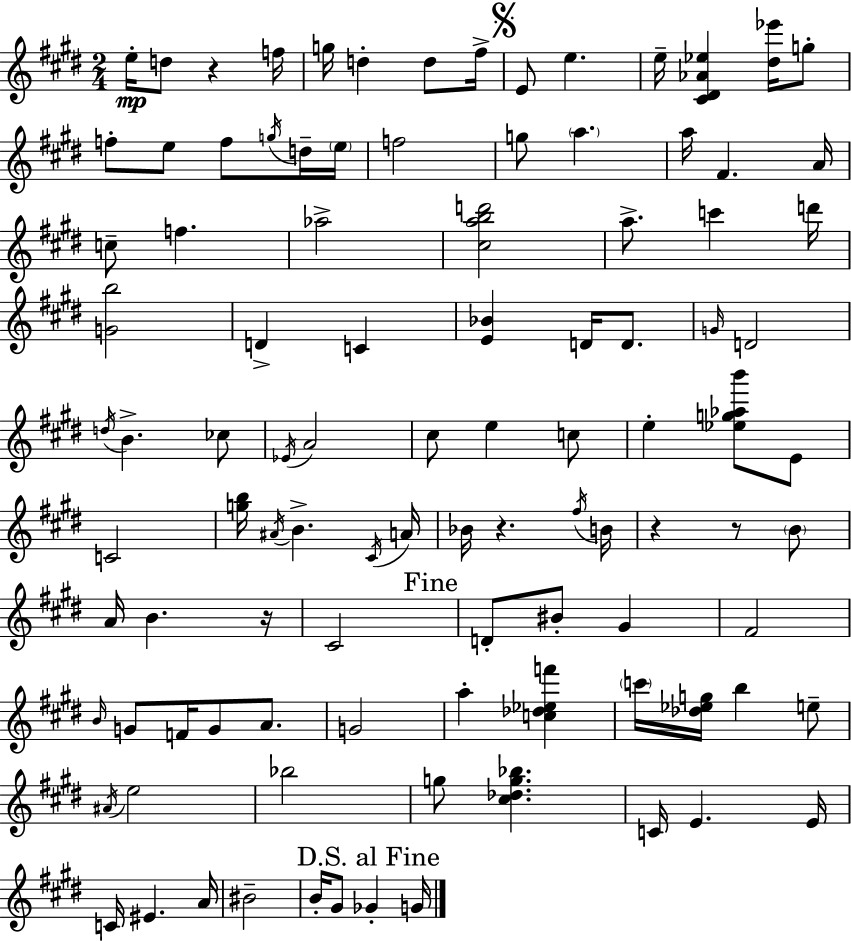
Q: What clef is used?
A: treble